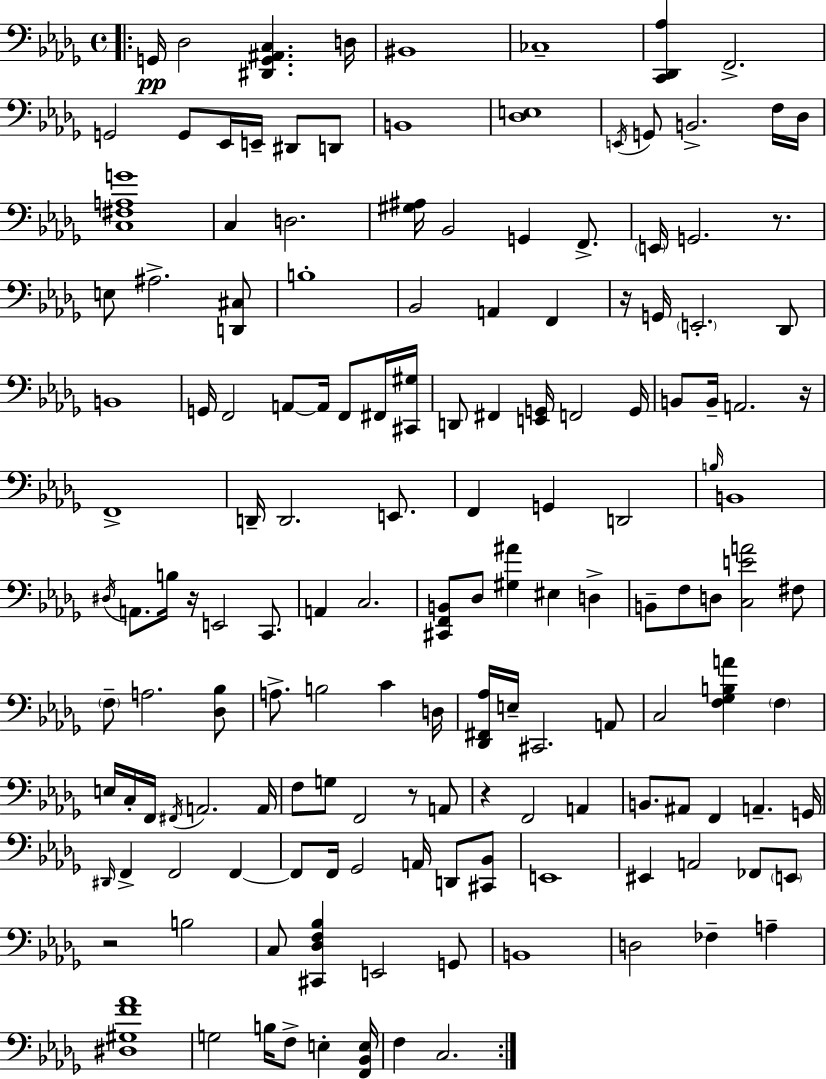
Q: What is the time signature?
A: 4/4